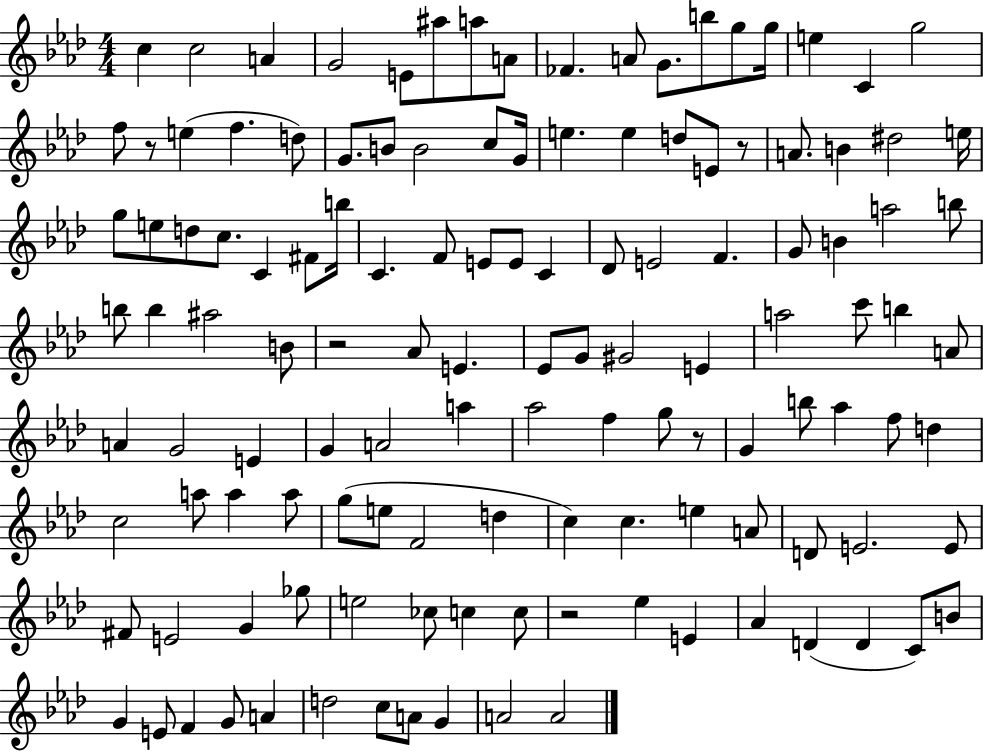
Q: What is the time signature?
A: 4/4